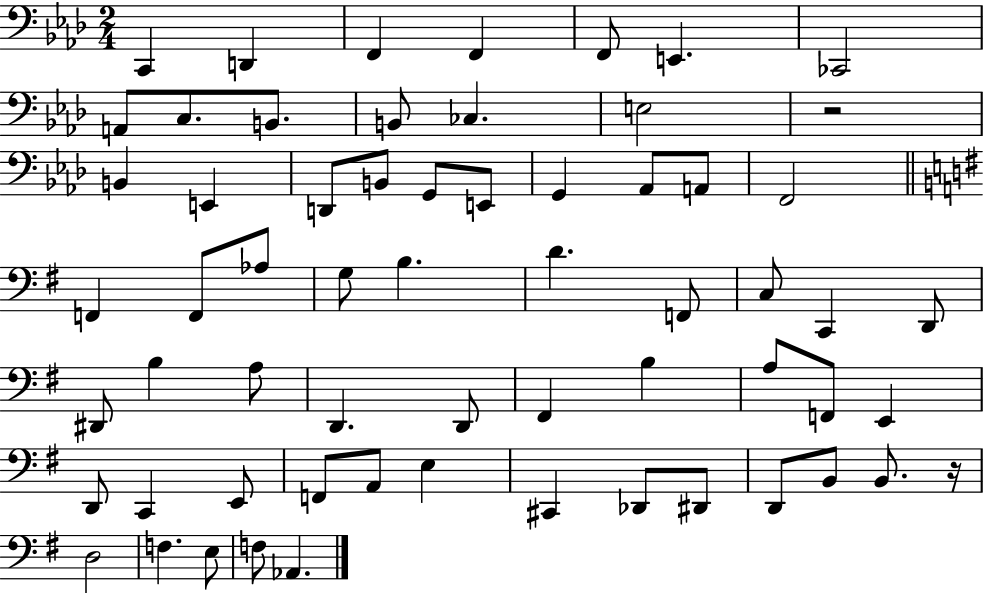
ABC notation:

X:1
T:
M:2/4
L:1/8
K:Ab clef=bass
C,,2 =D,,2 | F,,2 F,,2 | F,, =E,,3 | _C,,4 |
=A,, C,3/2 =B,,3/2 | =B,, _C,3 | =E,4 | z4 |
=B,,2 =E,,2 | =D,, =B,, G,, =E,, | G,,2 A,, =A,, | F,,4 ||
K:Em clef=bass
=F,,2 =F,, _A, | G, B,3 | D3 =F,, | C, C,,2 D,, |
^D,, B,2 A, | D,,3 D,, | F,,2 B,2 | A, =F,, E,,2 |
D,, C,,2 E,, | =F,, A,, E,2 | ^C,,2 _D,, ^D,, | D,, B,, B,,3/2 z/2 |
D,4 | =F,3 E, | =F, _A,,3 |]